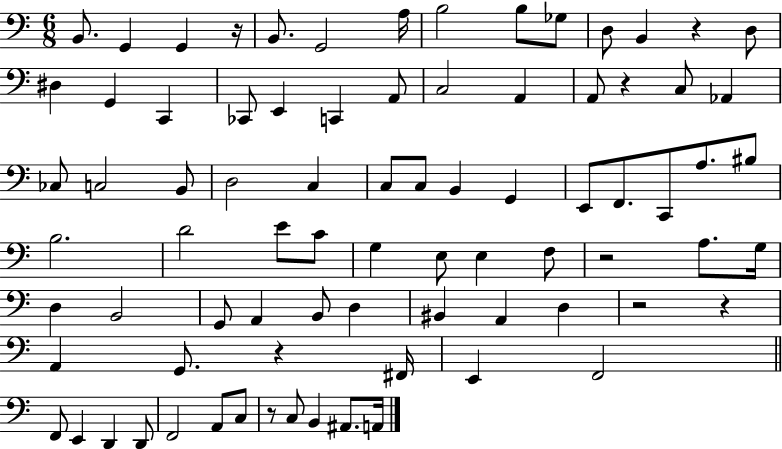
{
  \clef bass
  \numericTimeSignature
  \time 6/8
  \key c \major
  b,8. g,4 g,4 r16 | b,8. g,2 a16 | b2 b8 ges8 | d8 b,4 r4 d8 | \break dis4 g,4 c,4 | ces,8 e,4 c,4 a,8 | c2 a,4 | a,8 r4 c8 aes,4 | \break ces8 c2 b,8 | d2 c4 | c8 c8 b,4 g,4 | e,8 f,8. c,8 a8. bis8 | \break b2. | d'2 e'8 c'8 | g4 e8 e4 f8 | r2 a8. g16 | \break d4 b,2 | g,8 a,4 b,8 d4 | bis,4 a,4 d4 | r2 r4 | \break a,4 g,8. r4 fis,16 | e,4 f,2 | \bar "||" \break \key c \major f,8 e,4 d,4 d,8 | f,2 a,8 c8 | r8 c8 b,4 ais,8. a,16 | \bar "|."
}